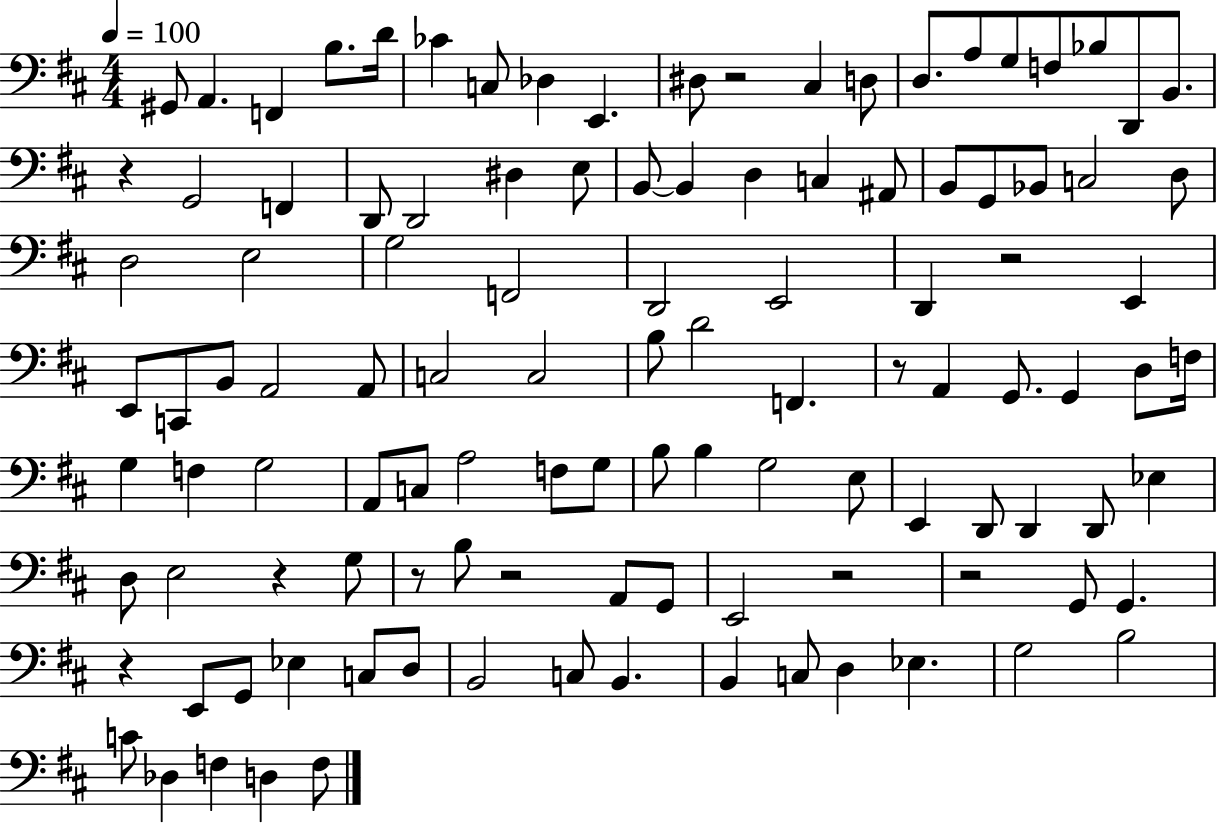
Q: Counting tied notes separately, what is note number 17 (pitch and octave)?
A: Bb3